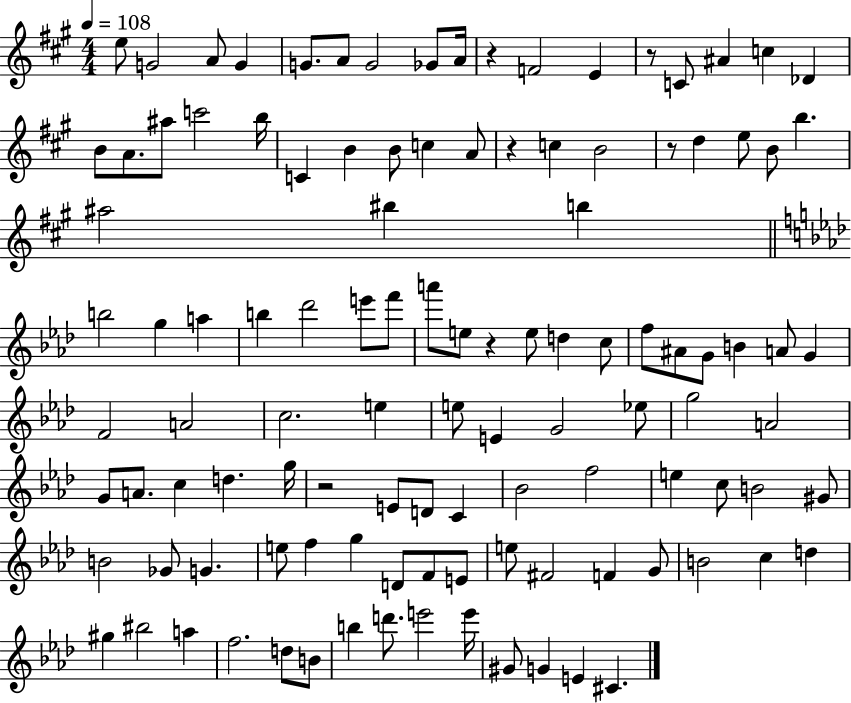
E5/e G4/h A4/e G4/q G4/e. A4/e G4/h Gb4/e A4/s R/q F4/h E4/q R/e C4/e A#4/q C5/q Db4/q B4/e A4/e. A#5/e C6/h B5/s C4/q B4/q B4/e C5/q A4/e R/q C5/q B4/h R/e D5/q E5/e B4/e B5/q. A#5/h B#5/q B5/q B5/h G5/q A5/q B5/q Db6/h E6/e F6/e A6/e E5/e R/q E5/e D5/q C5/e F5/e A#4/e G4/e B4/q A4/e G4/q F4/h A4/h C5/h. E5/q E5/e E4/q G4/h Eb5/e G5/h A4/h G4/e A4/e. C5/q D5/q. G5/s R/h E4/e D4/e C4/q Bb4/h F5/h E5/q C5/e B4/h G#4/e B4/h Gb4/e G4/q. E5/e F5/q G5/q D4/e F4/e E4/e E5/e F#4/h F4/q G4/e B4/h C5/q D5/q G#5/q B#5/h A5/q F5/h. D5/e B4/e B5/q D6/e. E6/h E6/s G#4/e G4/q E4/q C#4/q.